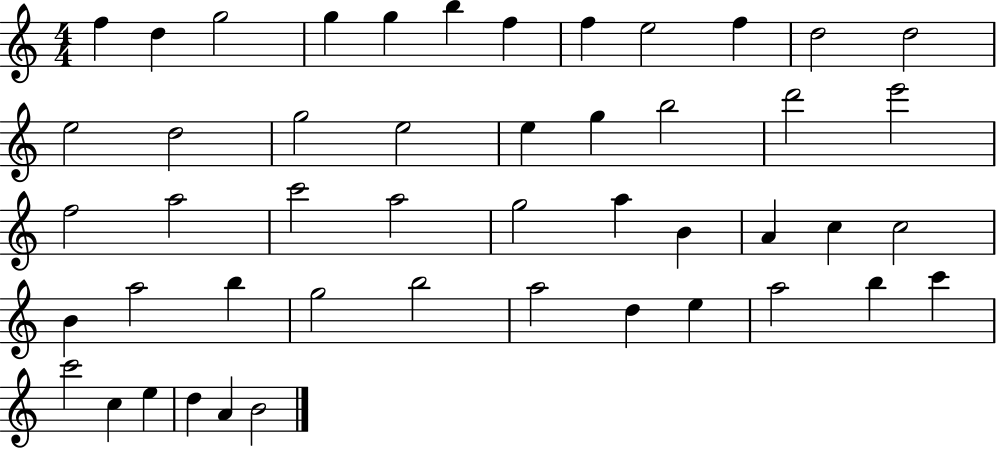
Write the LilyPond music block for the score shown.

{
  \clef treble
  \numericTimeSignature
  \time 4/4
  \key c \major
  f''4 d''4 g''2 | g''4 g''4 b''4 f''4 | f''4 e''2 f''4 | d''2 d''2 | \break e''2 d''2 | g''2 e''2 | e''4 g''4 b''2 | d'''2 e'''2 | \break f''2 a''2 | c'''2 a''2 | g''2 a''4 b'4 | a'4 c''4 c''2 | \break b'4 a''2 b''4 | g''2 b''2 | a''2 d''4 e''4 | a''2 b''4 c'''4 | \break c'''2 c''4 e''4 | d''4 a'4 b'2 | \bar "|."
}